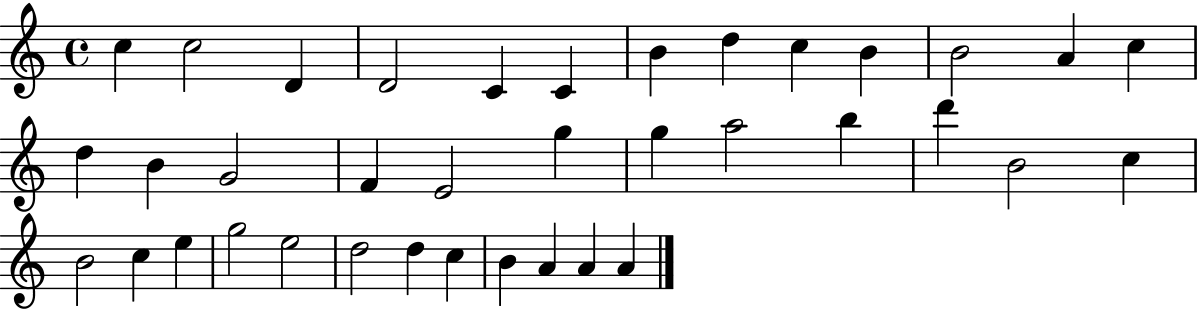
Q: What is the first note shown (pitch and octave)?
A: C5